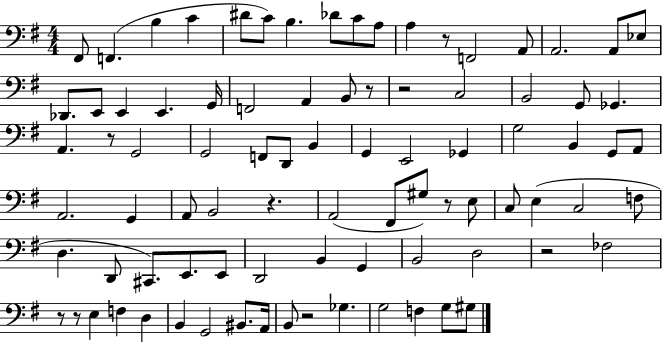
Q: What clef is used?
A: bass